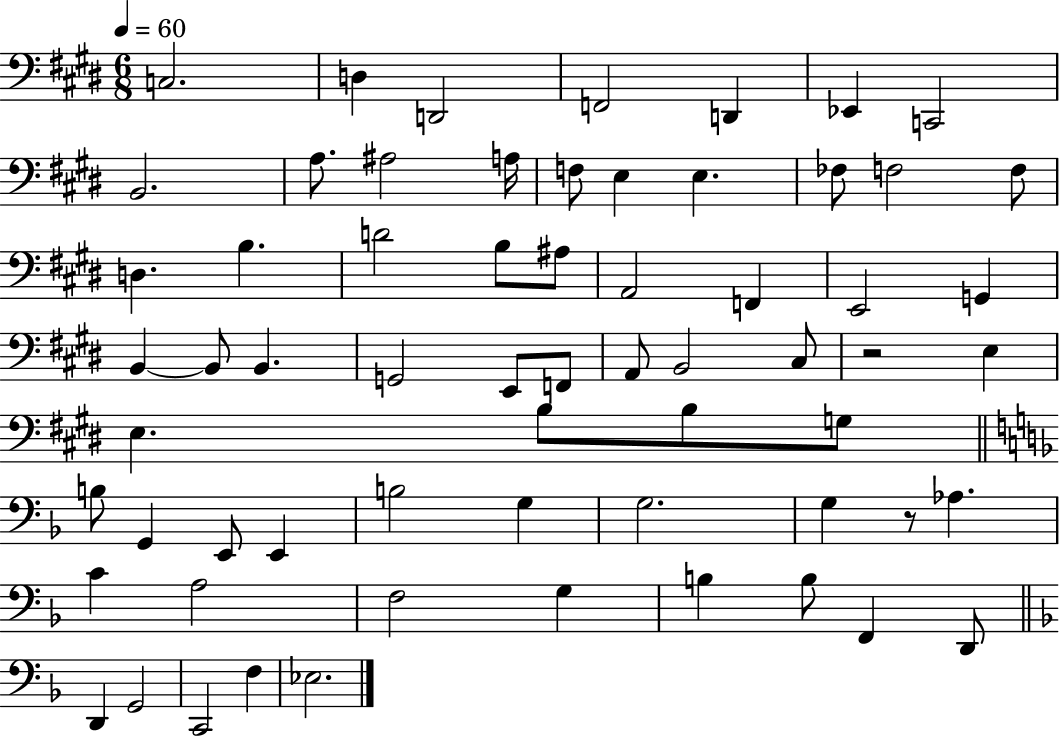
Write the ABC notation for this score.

X:1
T:
M:6/8
L:1/8
Q:1/4=60
K:E clef=bass
=C,6 | =D,2 =D,,4 | =F,,4 =D,,2 | _E,,2 =C,,4 |
B,,6 | A,3/2 ^A,4 =A,/2 | =F, E,2 E,3 | _F, =F,4 =F, |
=D,3 B,3 | =D4 B, ^A, | A,,4 =F,,2 | E,,4 =G,,2 |
B,,2- B,, B,,3 | =G,,4 E,, =F,, | A,, B,,4 C, | z4 E,2 |
E,3 B, B, =G, ||
K:F clef=bass
=B, G,,2 E,, E,,2 | =B,4 G,2 | G,6 | G,2 z _A,3 |
C2 A,4 | F,4 G,2 | =B,2 =B, F,,2 D,, ||
K:Dm clef=bass
D,,2 G,,4 | C,,4 F,2 | _E,6 |]